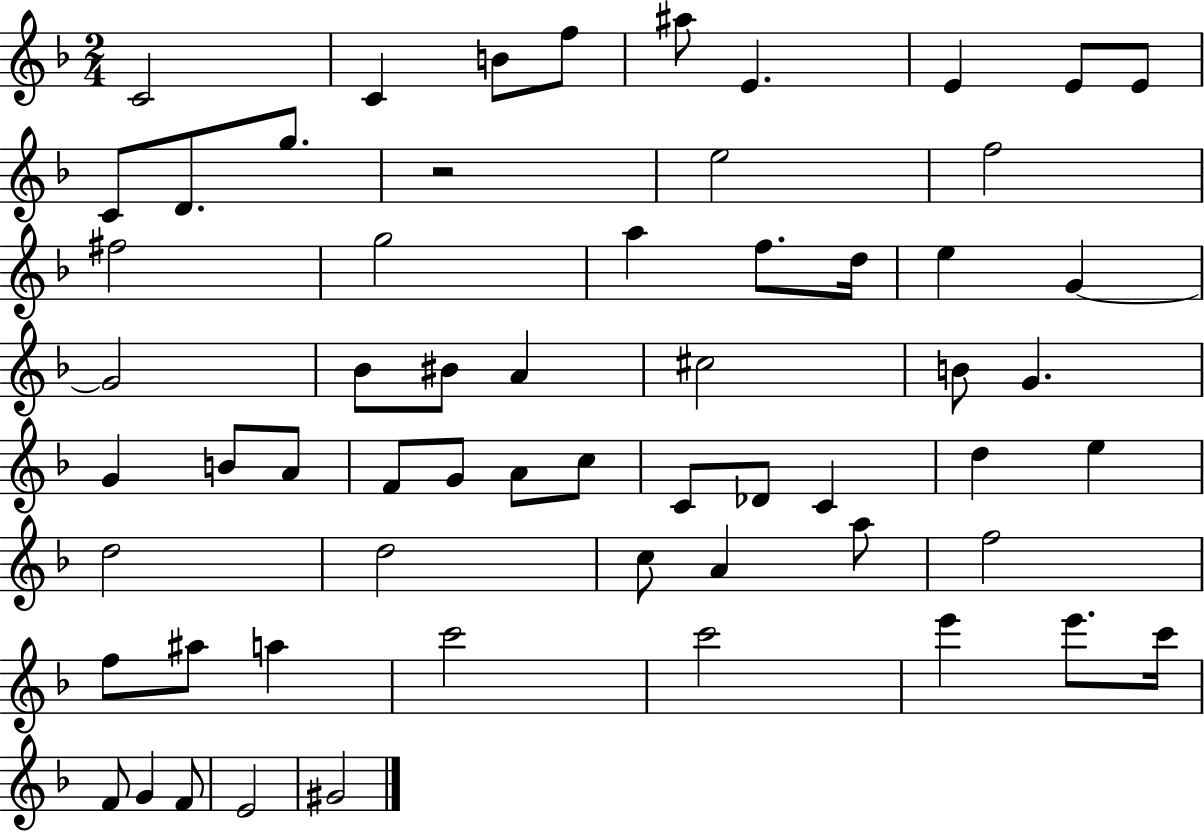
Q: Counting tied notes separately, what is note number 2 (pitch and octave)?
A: C4